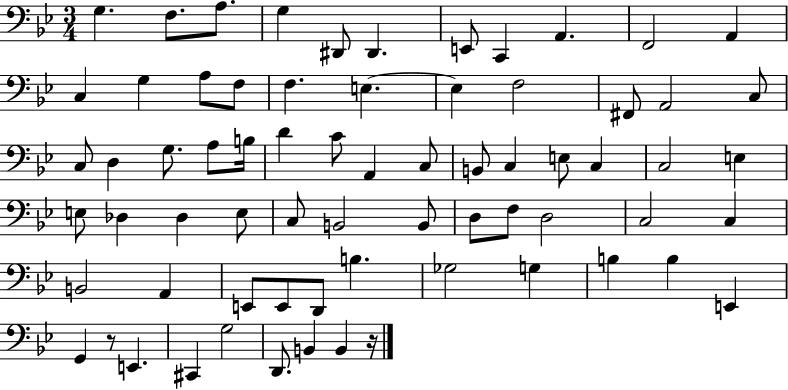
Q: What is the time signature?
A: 3/4